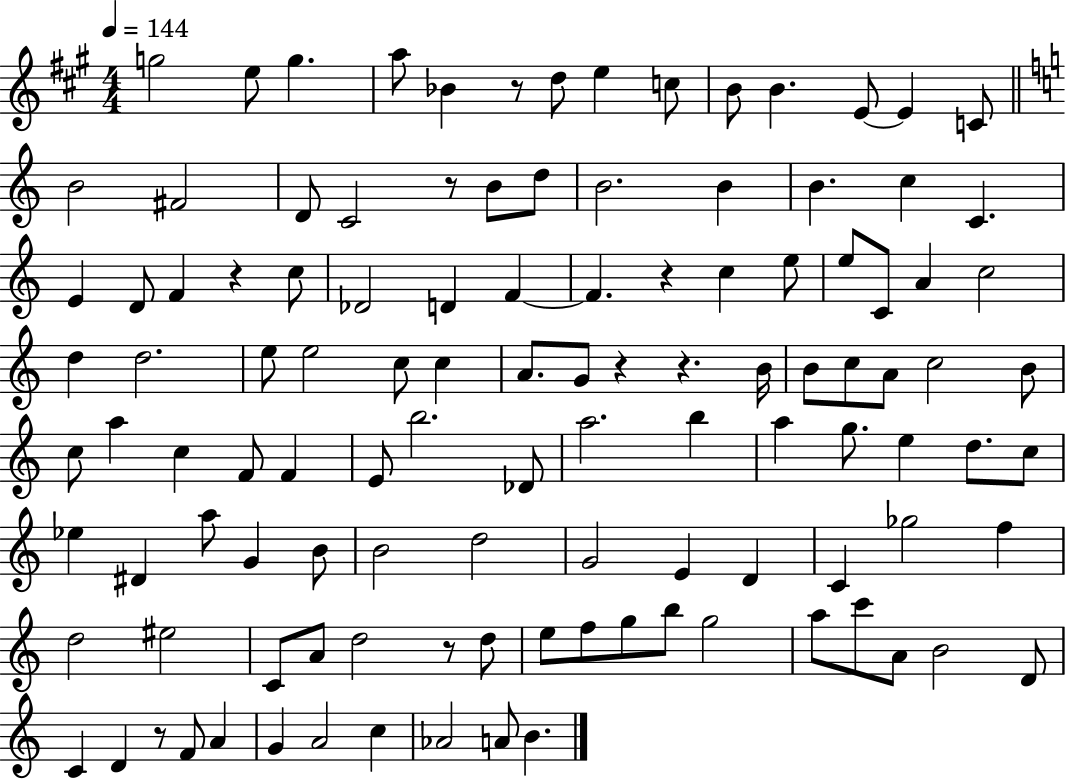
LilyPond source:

{
  \clef treble
  \numericTimeSignature
  \time 4/4
  \key a \major
  \tempo 4 = 144
  g''2 e''8 g''4. | a''8 bes'4 r8 d''8 e''4 c''8 | b'8 b'4. e'8~ e'4 c'8 | \bar "||" \break \key c \major b'2 fis'2 | d'8 c'2 r8 b'8 d''8 | b'2. b'4 | b'4. c''4 c'4. | \break e'4 d'8 f'4 r4 c''8 | des'2 d'4 f'4~ | f'4. r4 c''4 e''8 | e''8 c'8 a'4 c''2 | \break d''4 d''2. | e''8 e''2 c''8 c''4 | a'8. g'8 r4 r4. b'16 | b'8 c''8 a'8 c''2 b'8 | \break c''8 a''4 c''4 f'8 f'4 | e'8 b''2. des'8 | a''2. b''4 | a''4 g''8. e''4 d''8. c''8 | \break ees''4 dis'4 a''8 g'4 b'8 | b'2 d''2 | g'2 e'4 d'4 | c'4 ges''2 f''4 | \break d''2 eis''2 | c'8 a'8 d''2 r8 d''8 | e''8 f''8 g''8 b''8 g''2 | a''8 c'''8 a'8 b'2 d'8 | \break c'4 d'4 r8 f'8 a'4 | g'4 a'2 c''4 | aes'2 a'8 b'4. | \bar "|."
}